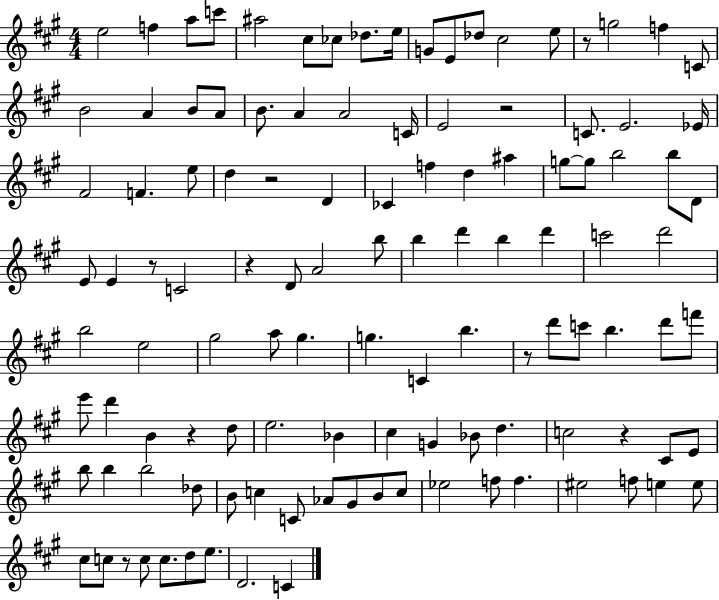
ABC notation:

X:1
T:
M:4/4
L:1/8
K:A
e4 =f2 a =c' | ^a4 c _c _d3/2 e/2 | =G E _d c4 e | z =g4 =f2 =C |
B4 A2 B A | B3/2 A2 A4 =C/2 | E4 z4 | =C3/2 E6 _E/2 |
F4 =F3 e | d2 z4 D2 | _C2 =f2 d2 ^a2 | =g- =g b4 b D |
E E2 z =C4 | z2 D A4 b | b2 d'2 b2 d'2 | =c'4 d'4 |
b4 e4 | g4 a g3 | =g3 =C2 b3 | z d' =c' b3 d' =f' |
e' d'2 B2 z2 d | e6 _B2 | c2 =G2 _B d3 | =c4 z2 ^C E |
b b2 b4 _d | B =c2 =C _A G B =c | _e4 =f =f3 | ^e4 =f =e2 =e |
c =c z =c =c3/2 d e3/2 | D6 =C2 |]